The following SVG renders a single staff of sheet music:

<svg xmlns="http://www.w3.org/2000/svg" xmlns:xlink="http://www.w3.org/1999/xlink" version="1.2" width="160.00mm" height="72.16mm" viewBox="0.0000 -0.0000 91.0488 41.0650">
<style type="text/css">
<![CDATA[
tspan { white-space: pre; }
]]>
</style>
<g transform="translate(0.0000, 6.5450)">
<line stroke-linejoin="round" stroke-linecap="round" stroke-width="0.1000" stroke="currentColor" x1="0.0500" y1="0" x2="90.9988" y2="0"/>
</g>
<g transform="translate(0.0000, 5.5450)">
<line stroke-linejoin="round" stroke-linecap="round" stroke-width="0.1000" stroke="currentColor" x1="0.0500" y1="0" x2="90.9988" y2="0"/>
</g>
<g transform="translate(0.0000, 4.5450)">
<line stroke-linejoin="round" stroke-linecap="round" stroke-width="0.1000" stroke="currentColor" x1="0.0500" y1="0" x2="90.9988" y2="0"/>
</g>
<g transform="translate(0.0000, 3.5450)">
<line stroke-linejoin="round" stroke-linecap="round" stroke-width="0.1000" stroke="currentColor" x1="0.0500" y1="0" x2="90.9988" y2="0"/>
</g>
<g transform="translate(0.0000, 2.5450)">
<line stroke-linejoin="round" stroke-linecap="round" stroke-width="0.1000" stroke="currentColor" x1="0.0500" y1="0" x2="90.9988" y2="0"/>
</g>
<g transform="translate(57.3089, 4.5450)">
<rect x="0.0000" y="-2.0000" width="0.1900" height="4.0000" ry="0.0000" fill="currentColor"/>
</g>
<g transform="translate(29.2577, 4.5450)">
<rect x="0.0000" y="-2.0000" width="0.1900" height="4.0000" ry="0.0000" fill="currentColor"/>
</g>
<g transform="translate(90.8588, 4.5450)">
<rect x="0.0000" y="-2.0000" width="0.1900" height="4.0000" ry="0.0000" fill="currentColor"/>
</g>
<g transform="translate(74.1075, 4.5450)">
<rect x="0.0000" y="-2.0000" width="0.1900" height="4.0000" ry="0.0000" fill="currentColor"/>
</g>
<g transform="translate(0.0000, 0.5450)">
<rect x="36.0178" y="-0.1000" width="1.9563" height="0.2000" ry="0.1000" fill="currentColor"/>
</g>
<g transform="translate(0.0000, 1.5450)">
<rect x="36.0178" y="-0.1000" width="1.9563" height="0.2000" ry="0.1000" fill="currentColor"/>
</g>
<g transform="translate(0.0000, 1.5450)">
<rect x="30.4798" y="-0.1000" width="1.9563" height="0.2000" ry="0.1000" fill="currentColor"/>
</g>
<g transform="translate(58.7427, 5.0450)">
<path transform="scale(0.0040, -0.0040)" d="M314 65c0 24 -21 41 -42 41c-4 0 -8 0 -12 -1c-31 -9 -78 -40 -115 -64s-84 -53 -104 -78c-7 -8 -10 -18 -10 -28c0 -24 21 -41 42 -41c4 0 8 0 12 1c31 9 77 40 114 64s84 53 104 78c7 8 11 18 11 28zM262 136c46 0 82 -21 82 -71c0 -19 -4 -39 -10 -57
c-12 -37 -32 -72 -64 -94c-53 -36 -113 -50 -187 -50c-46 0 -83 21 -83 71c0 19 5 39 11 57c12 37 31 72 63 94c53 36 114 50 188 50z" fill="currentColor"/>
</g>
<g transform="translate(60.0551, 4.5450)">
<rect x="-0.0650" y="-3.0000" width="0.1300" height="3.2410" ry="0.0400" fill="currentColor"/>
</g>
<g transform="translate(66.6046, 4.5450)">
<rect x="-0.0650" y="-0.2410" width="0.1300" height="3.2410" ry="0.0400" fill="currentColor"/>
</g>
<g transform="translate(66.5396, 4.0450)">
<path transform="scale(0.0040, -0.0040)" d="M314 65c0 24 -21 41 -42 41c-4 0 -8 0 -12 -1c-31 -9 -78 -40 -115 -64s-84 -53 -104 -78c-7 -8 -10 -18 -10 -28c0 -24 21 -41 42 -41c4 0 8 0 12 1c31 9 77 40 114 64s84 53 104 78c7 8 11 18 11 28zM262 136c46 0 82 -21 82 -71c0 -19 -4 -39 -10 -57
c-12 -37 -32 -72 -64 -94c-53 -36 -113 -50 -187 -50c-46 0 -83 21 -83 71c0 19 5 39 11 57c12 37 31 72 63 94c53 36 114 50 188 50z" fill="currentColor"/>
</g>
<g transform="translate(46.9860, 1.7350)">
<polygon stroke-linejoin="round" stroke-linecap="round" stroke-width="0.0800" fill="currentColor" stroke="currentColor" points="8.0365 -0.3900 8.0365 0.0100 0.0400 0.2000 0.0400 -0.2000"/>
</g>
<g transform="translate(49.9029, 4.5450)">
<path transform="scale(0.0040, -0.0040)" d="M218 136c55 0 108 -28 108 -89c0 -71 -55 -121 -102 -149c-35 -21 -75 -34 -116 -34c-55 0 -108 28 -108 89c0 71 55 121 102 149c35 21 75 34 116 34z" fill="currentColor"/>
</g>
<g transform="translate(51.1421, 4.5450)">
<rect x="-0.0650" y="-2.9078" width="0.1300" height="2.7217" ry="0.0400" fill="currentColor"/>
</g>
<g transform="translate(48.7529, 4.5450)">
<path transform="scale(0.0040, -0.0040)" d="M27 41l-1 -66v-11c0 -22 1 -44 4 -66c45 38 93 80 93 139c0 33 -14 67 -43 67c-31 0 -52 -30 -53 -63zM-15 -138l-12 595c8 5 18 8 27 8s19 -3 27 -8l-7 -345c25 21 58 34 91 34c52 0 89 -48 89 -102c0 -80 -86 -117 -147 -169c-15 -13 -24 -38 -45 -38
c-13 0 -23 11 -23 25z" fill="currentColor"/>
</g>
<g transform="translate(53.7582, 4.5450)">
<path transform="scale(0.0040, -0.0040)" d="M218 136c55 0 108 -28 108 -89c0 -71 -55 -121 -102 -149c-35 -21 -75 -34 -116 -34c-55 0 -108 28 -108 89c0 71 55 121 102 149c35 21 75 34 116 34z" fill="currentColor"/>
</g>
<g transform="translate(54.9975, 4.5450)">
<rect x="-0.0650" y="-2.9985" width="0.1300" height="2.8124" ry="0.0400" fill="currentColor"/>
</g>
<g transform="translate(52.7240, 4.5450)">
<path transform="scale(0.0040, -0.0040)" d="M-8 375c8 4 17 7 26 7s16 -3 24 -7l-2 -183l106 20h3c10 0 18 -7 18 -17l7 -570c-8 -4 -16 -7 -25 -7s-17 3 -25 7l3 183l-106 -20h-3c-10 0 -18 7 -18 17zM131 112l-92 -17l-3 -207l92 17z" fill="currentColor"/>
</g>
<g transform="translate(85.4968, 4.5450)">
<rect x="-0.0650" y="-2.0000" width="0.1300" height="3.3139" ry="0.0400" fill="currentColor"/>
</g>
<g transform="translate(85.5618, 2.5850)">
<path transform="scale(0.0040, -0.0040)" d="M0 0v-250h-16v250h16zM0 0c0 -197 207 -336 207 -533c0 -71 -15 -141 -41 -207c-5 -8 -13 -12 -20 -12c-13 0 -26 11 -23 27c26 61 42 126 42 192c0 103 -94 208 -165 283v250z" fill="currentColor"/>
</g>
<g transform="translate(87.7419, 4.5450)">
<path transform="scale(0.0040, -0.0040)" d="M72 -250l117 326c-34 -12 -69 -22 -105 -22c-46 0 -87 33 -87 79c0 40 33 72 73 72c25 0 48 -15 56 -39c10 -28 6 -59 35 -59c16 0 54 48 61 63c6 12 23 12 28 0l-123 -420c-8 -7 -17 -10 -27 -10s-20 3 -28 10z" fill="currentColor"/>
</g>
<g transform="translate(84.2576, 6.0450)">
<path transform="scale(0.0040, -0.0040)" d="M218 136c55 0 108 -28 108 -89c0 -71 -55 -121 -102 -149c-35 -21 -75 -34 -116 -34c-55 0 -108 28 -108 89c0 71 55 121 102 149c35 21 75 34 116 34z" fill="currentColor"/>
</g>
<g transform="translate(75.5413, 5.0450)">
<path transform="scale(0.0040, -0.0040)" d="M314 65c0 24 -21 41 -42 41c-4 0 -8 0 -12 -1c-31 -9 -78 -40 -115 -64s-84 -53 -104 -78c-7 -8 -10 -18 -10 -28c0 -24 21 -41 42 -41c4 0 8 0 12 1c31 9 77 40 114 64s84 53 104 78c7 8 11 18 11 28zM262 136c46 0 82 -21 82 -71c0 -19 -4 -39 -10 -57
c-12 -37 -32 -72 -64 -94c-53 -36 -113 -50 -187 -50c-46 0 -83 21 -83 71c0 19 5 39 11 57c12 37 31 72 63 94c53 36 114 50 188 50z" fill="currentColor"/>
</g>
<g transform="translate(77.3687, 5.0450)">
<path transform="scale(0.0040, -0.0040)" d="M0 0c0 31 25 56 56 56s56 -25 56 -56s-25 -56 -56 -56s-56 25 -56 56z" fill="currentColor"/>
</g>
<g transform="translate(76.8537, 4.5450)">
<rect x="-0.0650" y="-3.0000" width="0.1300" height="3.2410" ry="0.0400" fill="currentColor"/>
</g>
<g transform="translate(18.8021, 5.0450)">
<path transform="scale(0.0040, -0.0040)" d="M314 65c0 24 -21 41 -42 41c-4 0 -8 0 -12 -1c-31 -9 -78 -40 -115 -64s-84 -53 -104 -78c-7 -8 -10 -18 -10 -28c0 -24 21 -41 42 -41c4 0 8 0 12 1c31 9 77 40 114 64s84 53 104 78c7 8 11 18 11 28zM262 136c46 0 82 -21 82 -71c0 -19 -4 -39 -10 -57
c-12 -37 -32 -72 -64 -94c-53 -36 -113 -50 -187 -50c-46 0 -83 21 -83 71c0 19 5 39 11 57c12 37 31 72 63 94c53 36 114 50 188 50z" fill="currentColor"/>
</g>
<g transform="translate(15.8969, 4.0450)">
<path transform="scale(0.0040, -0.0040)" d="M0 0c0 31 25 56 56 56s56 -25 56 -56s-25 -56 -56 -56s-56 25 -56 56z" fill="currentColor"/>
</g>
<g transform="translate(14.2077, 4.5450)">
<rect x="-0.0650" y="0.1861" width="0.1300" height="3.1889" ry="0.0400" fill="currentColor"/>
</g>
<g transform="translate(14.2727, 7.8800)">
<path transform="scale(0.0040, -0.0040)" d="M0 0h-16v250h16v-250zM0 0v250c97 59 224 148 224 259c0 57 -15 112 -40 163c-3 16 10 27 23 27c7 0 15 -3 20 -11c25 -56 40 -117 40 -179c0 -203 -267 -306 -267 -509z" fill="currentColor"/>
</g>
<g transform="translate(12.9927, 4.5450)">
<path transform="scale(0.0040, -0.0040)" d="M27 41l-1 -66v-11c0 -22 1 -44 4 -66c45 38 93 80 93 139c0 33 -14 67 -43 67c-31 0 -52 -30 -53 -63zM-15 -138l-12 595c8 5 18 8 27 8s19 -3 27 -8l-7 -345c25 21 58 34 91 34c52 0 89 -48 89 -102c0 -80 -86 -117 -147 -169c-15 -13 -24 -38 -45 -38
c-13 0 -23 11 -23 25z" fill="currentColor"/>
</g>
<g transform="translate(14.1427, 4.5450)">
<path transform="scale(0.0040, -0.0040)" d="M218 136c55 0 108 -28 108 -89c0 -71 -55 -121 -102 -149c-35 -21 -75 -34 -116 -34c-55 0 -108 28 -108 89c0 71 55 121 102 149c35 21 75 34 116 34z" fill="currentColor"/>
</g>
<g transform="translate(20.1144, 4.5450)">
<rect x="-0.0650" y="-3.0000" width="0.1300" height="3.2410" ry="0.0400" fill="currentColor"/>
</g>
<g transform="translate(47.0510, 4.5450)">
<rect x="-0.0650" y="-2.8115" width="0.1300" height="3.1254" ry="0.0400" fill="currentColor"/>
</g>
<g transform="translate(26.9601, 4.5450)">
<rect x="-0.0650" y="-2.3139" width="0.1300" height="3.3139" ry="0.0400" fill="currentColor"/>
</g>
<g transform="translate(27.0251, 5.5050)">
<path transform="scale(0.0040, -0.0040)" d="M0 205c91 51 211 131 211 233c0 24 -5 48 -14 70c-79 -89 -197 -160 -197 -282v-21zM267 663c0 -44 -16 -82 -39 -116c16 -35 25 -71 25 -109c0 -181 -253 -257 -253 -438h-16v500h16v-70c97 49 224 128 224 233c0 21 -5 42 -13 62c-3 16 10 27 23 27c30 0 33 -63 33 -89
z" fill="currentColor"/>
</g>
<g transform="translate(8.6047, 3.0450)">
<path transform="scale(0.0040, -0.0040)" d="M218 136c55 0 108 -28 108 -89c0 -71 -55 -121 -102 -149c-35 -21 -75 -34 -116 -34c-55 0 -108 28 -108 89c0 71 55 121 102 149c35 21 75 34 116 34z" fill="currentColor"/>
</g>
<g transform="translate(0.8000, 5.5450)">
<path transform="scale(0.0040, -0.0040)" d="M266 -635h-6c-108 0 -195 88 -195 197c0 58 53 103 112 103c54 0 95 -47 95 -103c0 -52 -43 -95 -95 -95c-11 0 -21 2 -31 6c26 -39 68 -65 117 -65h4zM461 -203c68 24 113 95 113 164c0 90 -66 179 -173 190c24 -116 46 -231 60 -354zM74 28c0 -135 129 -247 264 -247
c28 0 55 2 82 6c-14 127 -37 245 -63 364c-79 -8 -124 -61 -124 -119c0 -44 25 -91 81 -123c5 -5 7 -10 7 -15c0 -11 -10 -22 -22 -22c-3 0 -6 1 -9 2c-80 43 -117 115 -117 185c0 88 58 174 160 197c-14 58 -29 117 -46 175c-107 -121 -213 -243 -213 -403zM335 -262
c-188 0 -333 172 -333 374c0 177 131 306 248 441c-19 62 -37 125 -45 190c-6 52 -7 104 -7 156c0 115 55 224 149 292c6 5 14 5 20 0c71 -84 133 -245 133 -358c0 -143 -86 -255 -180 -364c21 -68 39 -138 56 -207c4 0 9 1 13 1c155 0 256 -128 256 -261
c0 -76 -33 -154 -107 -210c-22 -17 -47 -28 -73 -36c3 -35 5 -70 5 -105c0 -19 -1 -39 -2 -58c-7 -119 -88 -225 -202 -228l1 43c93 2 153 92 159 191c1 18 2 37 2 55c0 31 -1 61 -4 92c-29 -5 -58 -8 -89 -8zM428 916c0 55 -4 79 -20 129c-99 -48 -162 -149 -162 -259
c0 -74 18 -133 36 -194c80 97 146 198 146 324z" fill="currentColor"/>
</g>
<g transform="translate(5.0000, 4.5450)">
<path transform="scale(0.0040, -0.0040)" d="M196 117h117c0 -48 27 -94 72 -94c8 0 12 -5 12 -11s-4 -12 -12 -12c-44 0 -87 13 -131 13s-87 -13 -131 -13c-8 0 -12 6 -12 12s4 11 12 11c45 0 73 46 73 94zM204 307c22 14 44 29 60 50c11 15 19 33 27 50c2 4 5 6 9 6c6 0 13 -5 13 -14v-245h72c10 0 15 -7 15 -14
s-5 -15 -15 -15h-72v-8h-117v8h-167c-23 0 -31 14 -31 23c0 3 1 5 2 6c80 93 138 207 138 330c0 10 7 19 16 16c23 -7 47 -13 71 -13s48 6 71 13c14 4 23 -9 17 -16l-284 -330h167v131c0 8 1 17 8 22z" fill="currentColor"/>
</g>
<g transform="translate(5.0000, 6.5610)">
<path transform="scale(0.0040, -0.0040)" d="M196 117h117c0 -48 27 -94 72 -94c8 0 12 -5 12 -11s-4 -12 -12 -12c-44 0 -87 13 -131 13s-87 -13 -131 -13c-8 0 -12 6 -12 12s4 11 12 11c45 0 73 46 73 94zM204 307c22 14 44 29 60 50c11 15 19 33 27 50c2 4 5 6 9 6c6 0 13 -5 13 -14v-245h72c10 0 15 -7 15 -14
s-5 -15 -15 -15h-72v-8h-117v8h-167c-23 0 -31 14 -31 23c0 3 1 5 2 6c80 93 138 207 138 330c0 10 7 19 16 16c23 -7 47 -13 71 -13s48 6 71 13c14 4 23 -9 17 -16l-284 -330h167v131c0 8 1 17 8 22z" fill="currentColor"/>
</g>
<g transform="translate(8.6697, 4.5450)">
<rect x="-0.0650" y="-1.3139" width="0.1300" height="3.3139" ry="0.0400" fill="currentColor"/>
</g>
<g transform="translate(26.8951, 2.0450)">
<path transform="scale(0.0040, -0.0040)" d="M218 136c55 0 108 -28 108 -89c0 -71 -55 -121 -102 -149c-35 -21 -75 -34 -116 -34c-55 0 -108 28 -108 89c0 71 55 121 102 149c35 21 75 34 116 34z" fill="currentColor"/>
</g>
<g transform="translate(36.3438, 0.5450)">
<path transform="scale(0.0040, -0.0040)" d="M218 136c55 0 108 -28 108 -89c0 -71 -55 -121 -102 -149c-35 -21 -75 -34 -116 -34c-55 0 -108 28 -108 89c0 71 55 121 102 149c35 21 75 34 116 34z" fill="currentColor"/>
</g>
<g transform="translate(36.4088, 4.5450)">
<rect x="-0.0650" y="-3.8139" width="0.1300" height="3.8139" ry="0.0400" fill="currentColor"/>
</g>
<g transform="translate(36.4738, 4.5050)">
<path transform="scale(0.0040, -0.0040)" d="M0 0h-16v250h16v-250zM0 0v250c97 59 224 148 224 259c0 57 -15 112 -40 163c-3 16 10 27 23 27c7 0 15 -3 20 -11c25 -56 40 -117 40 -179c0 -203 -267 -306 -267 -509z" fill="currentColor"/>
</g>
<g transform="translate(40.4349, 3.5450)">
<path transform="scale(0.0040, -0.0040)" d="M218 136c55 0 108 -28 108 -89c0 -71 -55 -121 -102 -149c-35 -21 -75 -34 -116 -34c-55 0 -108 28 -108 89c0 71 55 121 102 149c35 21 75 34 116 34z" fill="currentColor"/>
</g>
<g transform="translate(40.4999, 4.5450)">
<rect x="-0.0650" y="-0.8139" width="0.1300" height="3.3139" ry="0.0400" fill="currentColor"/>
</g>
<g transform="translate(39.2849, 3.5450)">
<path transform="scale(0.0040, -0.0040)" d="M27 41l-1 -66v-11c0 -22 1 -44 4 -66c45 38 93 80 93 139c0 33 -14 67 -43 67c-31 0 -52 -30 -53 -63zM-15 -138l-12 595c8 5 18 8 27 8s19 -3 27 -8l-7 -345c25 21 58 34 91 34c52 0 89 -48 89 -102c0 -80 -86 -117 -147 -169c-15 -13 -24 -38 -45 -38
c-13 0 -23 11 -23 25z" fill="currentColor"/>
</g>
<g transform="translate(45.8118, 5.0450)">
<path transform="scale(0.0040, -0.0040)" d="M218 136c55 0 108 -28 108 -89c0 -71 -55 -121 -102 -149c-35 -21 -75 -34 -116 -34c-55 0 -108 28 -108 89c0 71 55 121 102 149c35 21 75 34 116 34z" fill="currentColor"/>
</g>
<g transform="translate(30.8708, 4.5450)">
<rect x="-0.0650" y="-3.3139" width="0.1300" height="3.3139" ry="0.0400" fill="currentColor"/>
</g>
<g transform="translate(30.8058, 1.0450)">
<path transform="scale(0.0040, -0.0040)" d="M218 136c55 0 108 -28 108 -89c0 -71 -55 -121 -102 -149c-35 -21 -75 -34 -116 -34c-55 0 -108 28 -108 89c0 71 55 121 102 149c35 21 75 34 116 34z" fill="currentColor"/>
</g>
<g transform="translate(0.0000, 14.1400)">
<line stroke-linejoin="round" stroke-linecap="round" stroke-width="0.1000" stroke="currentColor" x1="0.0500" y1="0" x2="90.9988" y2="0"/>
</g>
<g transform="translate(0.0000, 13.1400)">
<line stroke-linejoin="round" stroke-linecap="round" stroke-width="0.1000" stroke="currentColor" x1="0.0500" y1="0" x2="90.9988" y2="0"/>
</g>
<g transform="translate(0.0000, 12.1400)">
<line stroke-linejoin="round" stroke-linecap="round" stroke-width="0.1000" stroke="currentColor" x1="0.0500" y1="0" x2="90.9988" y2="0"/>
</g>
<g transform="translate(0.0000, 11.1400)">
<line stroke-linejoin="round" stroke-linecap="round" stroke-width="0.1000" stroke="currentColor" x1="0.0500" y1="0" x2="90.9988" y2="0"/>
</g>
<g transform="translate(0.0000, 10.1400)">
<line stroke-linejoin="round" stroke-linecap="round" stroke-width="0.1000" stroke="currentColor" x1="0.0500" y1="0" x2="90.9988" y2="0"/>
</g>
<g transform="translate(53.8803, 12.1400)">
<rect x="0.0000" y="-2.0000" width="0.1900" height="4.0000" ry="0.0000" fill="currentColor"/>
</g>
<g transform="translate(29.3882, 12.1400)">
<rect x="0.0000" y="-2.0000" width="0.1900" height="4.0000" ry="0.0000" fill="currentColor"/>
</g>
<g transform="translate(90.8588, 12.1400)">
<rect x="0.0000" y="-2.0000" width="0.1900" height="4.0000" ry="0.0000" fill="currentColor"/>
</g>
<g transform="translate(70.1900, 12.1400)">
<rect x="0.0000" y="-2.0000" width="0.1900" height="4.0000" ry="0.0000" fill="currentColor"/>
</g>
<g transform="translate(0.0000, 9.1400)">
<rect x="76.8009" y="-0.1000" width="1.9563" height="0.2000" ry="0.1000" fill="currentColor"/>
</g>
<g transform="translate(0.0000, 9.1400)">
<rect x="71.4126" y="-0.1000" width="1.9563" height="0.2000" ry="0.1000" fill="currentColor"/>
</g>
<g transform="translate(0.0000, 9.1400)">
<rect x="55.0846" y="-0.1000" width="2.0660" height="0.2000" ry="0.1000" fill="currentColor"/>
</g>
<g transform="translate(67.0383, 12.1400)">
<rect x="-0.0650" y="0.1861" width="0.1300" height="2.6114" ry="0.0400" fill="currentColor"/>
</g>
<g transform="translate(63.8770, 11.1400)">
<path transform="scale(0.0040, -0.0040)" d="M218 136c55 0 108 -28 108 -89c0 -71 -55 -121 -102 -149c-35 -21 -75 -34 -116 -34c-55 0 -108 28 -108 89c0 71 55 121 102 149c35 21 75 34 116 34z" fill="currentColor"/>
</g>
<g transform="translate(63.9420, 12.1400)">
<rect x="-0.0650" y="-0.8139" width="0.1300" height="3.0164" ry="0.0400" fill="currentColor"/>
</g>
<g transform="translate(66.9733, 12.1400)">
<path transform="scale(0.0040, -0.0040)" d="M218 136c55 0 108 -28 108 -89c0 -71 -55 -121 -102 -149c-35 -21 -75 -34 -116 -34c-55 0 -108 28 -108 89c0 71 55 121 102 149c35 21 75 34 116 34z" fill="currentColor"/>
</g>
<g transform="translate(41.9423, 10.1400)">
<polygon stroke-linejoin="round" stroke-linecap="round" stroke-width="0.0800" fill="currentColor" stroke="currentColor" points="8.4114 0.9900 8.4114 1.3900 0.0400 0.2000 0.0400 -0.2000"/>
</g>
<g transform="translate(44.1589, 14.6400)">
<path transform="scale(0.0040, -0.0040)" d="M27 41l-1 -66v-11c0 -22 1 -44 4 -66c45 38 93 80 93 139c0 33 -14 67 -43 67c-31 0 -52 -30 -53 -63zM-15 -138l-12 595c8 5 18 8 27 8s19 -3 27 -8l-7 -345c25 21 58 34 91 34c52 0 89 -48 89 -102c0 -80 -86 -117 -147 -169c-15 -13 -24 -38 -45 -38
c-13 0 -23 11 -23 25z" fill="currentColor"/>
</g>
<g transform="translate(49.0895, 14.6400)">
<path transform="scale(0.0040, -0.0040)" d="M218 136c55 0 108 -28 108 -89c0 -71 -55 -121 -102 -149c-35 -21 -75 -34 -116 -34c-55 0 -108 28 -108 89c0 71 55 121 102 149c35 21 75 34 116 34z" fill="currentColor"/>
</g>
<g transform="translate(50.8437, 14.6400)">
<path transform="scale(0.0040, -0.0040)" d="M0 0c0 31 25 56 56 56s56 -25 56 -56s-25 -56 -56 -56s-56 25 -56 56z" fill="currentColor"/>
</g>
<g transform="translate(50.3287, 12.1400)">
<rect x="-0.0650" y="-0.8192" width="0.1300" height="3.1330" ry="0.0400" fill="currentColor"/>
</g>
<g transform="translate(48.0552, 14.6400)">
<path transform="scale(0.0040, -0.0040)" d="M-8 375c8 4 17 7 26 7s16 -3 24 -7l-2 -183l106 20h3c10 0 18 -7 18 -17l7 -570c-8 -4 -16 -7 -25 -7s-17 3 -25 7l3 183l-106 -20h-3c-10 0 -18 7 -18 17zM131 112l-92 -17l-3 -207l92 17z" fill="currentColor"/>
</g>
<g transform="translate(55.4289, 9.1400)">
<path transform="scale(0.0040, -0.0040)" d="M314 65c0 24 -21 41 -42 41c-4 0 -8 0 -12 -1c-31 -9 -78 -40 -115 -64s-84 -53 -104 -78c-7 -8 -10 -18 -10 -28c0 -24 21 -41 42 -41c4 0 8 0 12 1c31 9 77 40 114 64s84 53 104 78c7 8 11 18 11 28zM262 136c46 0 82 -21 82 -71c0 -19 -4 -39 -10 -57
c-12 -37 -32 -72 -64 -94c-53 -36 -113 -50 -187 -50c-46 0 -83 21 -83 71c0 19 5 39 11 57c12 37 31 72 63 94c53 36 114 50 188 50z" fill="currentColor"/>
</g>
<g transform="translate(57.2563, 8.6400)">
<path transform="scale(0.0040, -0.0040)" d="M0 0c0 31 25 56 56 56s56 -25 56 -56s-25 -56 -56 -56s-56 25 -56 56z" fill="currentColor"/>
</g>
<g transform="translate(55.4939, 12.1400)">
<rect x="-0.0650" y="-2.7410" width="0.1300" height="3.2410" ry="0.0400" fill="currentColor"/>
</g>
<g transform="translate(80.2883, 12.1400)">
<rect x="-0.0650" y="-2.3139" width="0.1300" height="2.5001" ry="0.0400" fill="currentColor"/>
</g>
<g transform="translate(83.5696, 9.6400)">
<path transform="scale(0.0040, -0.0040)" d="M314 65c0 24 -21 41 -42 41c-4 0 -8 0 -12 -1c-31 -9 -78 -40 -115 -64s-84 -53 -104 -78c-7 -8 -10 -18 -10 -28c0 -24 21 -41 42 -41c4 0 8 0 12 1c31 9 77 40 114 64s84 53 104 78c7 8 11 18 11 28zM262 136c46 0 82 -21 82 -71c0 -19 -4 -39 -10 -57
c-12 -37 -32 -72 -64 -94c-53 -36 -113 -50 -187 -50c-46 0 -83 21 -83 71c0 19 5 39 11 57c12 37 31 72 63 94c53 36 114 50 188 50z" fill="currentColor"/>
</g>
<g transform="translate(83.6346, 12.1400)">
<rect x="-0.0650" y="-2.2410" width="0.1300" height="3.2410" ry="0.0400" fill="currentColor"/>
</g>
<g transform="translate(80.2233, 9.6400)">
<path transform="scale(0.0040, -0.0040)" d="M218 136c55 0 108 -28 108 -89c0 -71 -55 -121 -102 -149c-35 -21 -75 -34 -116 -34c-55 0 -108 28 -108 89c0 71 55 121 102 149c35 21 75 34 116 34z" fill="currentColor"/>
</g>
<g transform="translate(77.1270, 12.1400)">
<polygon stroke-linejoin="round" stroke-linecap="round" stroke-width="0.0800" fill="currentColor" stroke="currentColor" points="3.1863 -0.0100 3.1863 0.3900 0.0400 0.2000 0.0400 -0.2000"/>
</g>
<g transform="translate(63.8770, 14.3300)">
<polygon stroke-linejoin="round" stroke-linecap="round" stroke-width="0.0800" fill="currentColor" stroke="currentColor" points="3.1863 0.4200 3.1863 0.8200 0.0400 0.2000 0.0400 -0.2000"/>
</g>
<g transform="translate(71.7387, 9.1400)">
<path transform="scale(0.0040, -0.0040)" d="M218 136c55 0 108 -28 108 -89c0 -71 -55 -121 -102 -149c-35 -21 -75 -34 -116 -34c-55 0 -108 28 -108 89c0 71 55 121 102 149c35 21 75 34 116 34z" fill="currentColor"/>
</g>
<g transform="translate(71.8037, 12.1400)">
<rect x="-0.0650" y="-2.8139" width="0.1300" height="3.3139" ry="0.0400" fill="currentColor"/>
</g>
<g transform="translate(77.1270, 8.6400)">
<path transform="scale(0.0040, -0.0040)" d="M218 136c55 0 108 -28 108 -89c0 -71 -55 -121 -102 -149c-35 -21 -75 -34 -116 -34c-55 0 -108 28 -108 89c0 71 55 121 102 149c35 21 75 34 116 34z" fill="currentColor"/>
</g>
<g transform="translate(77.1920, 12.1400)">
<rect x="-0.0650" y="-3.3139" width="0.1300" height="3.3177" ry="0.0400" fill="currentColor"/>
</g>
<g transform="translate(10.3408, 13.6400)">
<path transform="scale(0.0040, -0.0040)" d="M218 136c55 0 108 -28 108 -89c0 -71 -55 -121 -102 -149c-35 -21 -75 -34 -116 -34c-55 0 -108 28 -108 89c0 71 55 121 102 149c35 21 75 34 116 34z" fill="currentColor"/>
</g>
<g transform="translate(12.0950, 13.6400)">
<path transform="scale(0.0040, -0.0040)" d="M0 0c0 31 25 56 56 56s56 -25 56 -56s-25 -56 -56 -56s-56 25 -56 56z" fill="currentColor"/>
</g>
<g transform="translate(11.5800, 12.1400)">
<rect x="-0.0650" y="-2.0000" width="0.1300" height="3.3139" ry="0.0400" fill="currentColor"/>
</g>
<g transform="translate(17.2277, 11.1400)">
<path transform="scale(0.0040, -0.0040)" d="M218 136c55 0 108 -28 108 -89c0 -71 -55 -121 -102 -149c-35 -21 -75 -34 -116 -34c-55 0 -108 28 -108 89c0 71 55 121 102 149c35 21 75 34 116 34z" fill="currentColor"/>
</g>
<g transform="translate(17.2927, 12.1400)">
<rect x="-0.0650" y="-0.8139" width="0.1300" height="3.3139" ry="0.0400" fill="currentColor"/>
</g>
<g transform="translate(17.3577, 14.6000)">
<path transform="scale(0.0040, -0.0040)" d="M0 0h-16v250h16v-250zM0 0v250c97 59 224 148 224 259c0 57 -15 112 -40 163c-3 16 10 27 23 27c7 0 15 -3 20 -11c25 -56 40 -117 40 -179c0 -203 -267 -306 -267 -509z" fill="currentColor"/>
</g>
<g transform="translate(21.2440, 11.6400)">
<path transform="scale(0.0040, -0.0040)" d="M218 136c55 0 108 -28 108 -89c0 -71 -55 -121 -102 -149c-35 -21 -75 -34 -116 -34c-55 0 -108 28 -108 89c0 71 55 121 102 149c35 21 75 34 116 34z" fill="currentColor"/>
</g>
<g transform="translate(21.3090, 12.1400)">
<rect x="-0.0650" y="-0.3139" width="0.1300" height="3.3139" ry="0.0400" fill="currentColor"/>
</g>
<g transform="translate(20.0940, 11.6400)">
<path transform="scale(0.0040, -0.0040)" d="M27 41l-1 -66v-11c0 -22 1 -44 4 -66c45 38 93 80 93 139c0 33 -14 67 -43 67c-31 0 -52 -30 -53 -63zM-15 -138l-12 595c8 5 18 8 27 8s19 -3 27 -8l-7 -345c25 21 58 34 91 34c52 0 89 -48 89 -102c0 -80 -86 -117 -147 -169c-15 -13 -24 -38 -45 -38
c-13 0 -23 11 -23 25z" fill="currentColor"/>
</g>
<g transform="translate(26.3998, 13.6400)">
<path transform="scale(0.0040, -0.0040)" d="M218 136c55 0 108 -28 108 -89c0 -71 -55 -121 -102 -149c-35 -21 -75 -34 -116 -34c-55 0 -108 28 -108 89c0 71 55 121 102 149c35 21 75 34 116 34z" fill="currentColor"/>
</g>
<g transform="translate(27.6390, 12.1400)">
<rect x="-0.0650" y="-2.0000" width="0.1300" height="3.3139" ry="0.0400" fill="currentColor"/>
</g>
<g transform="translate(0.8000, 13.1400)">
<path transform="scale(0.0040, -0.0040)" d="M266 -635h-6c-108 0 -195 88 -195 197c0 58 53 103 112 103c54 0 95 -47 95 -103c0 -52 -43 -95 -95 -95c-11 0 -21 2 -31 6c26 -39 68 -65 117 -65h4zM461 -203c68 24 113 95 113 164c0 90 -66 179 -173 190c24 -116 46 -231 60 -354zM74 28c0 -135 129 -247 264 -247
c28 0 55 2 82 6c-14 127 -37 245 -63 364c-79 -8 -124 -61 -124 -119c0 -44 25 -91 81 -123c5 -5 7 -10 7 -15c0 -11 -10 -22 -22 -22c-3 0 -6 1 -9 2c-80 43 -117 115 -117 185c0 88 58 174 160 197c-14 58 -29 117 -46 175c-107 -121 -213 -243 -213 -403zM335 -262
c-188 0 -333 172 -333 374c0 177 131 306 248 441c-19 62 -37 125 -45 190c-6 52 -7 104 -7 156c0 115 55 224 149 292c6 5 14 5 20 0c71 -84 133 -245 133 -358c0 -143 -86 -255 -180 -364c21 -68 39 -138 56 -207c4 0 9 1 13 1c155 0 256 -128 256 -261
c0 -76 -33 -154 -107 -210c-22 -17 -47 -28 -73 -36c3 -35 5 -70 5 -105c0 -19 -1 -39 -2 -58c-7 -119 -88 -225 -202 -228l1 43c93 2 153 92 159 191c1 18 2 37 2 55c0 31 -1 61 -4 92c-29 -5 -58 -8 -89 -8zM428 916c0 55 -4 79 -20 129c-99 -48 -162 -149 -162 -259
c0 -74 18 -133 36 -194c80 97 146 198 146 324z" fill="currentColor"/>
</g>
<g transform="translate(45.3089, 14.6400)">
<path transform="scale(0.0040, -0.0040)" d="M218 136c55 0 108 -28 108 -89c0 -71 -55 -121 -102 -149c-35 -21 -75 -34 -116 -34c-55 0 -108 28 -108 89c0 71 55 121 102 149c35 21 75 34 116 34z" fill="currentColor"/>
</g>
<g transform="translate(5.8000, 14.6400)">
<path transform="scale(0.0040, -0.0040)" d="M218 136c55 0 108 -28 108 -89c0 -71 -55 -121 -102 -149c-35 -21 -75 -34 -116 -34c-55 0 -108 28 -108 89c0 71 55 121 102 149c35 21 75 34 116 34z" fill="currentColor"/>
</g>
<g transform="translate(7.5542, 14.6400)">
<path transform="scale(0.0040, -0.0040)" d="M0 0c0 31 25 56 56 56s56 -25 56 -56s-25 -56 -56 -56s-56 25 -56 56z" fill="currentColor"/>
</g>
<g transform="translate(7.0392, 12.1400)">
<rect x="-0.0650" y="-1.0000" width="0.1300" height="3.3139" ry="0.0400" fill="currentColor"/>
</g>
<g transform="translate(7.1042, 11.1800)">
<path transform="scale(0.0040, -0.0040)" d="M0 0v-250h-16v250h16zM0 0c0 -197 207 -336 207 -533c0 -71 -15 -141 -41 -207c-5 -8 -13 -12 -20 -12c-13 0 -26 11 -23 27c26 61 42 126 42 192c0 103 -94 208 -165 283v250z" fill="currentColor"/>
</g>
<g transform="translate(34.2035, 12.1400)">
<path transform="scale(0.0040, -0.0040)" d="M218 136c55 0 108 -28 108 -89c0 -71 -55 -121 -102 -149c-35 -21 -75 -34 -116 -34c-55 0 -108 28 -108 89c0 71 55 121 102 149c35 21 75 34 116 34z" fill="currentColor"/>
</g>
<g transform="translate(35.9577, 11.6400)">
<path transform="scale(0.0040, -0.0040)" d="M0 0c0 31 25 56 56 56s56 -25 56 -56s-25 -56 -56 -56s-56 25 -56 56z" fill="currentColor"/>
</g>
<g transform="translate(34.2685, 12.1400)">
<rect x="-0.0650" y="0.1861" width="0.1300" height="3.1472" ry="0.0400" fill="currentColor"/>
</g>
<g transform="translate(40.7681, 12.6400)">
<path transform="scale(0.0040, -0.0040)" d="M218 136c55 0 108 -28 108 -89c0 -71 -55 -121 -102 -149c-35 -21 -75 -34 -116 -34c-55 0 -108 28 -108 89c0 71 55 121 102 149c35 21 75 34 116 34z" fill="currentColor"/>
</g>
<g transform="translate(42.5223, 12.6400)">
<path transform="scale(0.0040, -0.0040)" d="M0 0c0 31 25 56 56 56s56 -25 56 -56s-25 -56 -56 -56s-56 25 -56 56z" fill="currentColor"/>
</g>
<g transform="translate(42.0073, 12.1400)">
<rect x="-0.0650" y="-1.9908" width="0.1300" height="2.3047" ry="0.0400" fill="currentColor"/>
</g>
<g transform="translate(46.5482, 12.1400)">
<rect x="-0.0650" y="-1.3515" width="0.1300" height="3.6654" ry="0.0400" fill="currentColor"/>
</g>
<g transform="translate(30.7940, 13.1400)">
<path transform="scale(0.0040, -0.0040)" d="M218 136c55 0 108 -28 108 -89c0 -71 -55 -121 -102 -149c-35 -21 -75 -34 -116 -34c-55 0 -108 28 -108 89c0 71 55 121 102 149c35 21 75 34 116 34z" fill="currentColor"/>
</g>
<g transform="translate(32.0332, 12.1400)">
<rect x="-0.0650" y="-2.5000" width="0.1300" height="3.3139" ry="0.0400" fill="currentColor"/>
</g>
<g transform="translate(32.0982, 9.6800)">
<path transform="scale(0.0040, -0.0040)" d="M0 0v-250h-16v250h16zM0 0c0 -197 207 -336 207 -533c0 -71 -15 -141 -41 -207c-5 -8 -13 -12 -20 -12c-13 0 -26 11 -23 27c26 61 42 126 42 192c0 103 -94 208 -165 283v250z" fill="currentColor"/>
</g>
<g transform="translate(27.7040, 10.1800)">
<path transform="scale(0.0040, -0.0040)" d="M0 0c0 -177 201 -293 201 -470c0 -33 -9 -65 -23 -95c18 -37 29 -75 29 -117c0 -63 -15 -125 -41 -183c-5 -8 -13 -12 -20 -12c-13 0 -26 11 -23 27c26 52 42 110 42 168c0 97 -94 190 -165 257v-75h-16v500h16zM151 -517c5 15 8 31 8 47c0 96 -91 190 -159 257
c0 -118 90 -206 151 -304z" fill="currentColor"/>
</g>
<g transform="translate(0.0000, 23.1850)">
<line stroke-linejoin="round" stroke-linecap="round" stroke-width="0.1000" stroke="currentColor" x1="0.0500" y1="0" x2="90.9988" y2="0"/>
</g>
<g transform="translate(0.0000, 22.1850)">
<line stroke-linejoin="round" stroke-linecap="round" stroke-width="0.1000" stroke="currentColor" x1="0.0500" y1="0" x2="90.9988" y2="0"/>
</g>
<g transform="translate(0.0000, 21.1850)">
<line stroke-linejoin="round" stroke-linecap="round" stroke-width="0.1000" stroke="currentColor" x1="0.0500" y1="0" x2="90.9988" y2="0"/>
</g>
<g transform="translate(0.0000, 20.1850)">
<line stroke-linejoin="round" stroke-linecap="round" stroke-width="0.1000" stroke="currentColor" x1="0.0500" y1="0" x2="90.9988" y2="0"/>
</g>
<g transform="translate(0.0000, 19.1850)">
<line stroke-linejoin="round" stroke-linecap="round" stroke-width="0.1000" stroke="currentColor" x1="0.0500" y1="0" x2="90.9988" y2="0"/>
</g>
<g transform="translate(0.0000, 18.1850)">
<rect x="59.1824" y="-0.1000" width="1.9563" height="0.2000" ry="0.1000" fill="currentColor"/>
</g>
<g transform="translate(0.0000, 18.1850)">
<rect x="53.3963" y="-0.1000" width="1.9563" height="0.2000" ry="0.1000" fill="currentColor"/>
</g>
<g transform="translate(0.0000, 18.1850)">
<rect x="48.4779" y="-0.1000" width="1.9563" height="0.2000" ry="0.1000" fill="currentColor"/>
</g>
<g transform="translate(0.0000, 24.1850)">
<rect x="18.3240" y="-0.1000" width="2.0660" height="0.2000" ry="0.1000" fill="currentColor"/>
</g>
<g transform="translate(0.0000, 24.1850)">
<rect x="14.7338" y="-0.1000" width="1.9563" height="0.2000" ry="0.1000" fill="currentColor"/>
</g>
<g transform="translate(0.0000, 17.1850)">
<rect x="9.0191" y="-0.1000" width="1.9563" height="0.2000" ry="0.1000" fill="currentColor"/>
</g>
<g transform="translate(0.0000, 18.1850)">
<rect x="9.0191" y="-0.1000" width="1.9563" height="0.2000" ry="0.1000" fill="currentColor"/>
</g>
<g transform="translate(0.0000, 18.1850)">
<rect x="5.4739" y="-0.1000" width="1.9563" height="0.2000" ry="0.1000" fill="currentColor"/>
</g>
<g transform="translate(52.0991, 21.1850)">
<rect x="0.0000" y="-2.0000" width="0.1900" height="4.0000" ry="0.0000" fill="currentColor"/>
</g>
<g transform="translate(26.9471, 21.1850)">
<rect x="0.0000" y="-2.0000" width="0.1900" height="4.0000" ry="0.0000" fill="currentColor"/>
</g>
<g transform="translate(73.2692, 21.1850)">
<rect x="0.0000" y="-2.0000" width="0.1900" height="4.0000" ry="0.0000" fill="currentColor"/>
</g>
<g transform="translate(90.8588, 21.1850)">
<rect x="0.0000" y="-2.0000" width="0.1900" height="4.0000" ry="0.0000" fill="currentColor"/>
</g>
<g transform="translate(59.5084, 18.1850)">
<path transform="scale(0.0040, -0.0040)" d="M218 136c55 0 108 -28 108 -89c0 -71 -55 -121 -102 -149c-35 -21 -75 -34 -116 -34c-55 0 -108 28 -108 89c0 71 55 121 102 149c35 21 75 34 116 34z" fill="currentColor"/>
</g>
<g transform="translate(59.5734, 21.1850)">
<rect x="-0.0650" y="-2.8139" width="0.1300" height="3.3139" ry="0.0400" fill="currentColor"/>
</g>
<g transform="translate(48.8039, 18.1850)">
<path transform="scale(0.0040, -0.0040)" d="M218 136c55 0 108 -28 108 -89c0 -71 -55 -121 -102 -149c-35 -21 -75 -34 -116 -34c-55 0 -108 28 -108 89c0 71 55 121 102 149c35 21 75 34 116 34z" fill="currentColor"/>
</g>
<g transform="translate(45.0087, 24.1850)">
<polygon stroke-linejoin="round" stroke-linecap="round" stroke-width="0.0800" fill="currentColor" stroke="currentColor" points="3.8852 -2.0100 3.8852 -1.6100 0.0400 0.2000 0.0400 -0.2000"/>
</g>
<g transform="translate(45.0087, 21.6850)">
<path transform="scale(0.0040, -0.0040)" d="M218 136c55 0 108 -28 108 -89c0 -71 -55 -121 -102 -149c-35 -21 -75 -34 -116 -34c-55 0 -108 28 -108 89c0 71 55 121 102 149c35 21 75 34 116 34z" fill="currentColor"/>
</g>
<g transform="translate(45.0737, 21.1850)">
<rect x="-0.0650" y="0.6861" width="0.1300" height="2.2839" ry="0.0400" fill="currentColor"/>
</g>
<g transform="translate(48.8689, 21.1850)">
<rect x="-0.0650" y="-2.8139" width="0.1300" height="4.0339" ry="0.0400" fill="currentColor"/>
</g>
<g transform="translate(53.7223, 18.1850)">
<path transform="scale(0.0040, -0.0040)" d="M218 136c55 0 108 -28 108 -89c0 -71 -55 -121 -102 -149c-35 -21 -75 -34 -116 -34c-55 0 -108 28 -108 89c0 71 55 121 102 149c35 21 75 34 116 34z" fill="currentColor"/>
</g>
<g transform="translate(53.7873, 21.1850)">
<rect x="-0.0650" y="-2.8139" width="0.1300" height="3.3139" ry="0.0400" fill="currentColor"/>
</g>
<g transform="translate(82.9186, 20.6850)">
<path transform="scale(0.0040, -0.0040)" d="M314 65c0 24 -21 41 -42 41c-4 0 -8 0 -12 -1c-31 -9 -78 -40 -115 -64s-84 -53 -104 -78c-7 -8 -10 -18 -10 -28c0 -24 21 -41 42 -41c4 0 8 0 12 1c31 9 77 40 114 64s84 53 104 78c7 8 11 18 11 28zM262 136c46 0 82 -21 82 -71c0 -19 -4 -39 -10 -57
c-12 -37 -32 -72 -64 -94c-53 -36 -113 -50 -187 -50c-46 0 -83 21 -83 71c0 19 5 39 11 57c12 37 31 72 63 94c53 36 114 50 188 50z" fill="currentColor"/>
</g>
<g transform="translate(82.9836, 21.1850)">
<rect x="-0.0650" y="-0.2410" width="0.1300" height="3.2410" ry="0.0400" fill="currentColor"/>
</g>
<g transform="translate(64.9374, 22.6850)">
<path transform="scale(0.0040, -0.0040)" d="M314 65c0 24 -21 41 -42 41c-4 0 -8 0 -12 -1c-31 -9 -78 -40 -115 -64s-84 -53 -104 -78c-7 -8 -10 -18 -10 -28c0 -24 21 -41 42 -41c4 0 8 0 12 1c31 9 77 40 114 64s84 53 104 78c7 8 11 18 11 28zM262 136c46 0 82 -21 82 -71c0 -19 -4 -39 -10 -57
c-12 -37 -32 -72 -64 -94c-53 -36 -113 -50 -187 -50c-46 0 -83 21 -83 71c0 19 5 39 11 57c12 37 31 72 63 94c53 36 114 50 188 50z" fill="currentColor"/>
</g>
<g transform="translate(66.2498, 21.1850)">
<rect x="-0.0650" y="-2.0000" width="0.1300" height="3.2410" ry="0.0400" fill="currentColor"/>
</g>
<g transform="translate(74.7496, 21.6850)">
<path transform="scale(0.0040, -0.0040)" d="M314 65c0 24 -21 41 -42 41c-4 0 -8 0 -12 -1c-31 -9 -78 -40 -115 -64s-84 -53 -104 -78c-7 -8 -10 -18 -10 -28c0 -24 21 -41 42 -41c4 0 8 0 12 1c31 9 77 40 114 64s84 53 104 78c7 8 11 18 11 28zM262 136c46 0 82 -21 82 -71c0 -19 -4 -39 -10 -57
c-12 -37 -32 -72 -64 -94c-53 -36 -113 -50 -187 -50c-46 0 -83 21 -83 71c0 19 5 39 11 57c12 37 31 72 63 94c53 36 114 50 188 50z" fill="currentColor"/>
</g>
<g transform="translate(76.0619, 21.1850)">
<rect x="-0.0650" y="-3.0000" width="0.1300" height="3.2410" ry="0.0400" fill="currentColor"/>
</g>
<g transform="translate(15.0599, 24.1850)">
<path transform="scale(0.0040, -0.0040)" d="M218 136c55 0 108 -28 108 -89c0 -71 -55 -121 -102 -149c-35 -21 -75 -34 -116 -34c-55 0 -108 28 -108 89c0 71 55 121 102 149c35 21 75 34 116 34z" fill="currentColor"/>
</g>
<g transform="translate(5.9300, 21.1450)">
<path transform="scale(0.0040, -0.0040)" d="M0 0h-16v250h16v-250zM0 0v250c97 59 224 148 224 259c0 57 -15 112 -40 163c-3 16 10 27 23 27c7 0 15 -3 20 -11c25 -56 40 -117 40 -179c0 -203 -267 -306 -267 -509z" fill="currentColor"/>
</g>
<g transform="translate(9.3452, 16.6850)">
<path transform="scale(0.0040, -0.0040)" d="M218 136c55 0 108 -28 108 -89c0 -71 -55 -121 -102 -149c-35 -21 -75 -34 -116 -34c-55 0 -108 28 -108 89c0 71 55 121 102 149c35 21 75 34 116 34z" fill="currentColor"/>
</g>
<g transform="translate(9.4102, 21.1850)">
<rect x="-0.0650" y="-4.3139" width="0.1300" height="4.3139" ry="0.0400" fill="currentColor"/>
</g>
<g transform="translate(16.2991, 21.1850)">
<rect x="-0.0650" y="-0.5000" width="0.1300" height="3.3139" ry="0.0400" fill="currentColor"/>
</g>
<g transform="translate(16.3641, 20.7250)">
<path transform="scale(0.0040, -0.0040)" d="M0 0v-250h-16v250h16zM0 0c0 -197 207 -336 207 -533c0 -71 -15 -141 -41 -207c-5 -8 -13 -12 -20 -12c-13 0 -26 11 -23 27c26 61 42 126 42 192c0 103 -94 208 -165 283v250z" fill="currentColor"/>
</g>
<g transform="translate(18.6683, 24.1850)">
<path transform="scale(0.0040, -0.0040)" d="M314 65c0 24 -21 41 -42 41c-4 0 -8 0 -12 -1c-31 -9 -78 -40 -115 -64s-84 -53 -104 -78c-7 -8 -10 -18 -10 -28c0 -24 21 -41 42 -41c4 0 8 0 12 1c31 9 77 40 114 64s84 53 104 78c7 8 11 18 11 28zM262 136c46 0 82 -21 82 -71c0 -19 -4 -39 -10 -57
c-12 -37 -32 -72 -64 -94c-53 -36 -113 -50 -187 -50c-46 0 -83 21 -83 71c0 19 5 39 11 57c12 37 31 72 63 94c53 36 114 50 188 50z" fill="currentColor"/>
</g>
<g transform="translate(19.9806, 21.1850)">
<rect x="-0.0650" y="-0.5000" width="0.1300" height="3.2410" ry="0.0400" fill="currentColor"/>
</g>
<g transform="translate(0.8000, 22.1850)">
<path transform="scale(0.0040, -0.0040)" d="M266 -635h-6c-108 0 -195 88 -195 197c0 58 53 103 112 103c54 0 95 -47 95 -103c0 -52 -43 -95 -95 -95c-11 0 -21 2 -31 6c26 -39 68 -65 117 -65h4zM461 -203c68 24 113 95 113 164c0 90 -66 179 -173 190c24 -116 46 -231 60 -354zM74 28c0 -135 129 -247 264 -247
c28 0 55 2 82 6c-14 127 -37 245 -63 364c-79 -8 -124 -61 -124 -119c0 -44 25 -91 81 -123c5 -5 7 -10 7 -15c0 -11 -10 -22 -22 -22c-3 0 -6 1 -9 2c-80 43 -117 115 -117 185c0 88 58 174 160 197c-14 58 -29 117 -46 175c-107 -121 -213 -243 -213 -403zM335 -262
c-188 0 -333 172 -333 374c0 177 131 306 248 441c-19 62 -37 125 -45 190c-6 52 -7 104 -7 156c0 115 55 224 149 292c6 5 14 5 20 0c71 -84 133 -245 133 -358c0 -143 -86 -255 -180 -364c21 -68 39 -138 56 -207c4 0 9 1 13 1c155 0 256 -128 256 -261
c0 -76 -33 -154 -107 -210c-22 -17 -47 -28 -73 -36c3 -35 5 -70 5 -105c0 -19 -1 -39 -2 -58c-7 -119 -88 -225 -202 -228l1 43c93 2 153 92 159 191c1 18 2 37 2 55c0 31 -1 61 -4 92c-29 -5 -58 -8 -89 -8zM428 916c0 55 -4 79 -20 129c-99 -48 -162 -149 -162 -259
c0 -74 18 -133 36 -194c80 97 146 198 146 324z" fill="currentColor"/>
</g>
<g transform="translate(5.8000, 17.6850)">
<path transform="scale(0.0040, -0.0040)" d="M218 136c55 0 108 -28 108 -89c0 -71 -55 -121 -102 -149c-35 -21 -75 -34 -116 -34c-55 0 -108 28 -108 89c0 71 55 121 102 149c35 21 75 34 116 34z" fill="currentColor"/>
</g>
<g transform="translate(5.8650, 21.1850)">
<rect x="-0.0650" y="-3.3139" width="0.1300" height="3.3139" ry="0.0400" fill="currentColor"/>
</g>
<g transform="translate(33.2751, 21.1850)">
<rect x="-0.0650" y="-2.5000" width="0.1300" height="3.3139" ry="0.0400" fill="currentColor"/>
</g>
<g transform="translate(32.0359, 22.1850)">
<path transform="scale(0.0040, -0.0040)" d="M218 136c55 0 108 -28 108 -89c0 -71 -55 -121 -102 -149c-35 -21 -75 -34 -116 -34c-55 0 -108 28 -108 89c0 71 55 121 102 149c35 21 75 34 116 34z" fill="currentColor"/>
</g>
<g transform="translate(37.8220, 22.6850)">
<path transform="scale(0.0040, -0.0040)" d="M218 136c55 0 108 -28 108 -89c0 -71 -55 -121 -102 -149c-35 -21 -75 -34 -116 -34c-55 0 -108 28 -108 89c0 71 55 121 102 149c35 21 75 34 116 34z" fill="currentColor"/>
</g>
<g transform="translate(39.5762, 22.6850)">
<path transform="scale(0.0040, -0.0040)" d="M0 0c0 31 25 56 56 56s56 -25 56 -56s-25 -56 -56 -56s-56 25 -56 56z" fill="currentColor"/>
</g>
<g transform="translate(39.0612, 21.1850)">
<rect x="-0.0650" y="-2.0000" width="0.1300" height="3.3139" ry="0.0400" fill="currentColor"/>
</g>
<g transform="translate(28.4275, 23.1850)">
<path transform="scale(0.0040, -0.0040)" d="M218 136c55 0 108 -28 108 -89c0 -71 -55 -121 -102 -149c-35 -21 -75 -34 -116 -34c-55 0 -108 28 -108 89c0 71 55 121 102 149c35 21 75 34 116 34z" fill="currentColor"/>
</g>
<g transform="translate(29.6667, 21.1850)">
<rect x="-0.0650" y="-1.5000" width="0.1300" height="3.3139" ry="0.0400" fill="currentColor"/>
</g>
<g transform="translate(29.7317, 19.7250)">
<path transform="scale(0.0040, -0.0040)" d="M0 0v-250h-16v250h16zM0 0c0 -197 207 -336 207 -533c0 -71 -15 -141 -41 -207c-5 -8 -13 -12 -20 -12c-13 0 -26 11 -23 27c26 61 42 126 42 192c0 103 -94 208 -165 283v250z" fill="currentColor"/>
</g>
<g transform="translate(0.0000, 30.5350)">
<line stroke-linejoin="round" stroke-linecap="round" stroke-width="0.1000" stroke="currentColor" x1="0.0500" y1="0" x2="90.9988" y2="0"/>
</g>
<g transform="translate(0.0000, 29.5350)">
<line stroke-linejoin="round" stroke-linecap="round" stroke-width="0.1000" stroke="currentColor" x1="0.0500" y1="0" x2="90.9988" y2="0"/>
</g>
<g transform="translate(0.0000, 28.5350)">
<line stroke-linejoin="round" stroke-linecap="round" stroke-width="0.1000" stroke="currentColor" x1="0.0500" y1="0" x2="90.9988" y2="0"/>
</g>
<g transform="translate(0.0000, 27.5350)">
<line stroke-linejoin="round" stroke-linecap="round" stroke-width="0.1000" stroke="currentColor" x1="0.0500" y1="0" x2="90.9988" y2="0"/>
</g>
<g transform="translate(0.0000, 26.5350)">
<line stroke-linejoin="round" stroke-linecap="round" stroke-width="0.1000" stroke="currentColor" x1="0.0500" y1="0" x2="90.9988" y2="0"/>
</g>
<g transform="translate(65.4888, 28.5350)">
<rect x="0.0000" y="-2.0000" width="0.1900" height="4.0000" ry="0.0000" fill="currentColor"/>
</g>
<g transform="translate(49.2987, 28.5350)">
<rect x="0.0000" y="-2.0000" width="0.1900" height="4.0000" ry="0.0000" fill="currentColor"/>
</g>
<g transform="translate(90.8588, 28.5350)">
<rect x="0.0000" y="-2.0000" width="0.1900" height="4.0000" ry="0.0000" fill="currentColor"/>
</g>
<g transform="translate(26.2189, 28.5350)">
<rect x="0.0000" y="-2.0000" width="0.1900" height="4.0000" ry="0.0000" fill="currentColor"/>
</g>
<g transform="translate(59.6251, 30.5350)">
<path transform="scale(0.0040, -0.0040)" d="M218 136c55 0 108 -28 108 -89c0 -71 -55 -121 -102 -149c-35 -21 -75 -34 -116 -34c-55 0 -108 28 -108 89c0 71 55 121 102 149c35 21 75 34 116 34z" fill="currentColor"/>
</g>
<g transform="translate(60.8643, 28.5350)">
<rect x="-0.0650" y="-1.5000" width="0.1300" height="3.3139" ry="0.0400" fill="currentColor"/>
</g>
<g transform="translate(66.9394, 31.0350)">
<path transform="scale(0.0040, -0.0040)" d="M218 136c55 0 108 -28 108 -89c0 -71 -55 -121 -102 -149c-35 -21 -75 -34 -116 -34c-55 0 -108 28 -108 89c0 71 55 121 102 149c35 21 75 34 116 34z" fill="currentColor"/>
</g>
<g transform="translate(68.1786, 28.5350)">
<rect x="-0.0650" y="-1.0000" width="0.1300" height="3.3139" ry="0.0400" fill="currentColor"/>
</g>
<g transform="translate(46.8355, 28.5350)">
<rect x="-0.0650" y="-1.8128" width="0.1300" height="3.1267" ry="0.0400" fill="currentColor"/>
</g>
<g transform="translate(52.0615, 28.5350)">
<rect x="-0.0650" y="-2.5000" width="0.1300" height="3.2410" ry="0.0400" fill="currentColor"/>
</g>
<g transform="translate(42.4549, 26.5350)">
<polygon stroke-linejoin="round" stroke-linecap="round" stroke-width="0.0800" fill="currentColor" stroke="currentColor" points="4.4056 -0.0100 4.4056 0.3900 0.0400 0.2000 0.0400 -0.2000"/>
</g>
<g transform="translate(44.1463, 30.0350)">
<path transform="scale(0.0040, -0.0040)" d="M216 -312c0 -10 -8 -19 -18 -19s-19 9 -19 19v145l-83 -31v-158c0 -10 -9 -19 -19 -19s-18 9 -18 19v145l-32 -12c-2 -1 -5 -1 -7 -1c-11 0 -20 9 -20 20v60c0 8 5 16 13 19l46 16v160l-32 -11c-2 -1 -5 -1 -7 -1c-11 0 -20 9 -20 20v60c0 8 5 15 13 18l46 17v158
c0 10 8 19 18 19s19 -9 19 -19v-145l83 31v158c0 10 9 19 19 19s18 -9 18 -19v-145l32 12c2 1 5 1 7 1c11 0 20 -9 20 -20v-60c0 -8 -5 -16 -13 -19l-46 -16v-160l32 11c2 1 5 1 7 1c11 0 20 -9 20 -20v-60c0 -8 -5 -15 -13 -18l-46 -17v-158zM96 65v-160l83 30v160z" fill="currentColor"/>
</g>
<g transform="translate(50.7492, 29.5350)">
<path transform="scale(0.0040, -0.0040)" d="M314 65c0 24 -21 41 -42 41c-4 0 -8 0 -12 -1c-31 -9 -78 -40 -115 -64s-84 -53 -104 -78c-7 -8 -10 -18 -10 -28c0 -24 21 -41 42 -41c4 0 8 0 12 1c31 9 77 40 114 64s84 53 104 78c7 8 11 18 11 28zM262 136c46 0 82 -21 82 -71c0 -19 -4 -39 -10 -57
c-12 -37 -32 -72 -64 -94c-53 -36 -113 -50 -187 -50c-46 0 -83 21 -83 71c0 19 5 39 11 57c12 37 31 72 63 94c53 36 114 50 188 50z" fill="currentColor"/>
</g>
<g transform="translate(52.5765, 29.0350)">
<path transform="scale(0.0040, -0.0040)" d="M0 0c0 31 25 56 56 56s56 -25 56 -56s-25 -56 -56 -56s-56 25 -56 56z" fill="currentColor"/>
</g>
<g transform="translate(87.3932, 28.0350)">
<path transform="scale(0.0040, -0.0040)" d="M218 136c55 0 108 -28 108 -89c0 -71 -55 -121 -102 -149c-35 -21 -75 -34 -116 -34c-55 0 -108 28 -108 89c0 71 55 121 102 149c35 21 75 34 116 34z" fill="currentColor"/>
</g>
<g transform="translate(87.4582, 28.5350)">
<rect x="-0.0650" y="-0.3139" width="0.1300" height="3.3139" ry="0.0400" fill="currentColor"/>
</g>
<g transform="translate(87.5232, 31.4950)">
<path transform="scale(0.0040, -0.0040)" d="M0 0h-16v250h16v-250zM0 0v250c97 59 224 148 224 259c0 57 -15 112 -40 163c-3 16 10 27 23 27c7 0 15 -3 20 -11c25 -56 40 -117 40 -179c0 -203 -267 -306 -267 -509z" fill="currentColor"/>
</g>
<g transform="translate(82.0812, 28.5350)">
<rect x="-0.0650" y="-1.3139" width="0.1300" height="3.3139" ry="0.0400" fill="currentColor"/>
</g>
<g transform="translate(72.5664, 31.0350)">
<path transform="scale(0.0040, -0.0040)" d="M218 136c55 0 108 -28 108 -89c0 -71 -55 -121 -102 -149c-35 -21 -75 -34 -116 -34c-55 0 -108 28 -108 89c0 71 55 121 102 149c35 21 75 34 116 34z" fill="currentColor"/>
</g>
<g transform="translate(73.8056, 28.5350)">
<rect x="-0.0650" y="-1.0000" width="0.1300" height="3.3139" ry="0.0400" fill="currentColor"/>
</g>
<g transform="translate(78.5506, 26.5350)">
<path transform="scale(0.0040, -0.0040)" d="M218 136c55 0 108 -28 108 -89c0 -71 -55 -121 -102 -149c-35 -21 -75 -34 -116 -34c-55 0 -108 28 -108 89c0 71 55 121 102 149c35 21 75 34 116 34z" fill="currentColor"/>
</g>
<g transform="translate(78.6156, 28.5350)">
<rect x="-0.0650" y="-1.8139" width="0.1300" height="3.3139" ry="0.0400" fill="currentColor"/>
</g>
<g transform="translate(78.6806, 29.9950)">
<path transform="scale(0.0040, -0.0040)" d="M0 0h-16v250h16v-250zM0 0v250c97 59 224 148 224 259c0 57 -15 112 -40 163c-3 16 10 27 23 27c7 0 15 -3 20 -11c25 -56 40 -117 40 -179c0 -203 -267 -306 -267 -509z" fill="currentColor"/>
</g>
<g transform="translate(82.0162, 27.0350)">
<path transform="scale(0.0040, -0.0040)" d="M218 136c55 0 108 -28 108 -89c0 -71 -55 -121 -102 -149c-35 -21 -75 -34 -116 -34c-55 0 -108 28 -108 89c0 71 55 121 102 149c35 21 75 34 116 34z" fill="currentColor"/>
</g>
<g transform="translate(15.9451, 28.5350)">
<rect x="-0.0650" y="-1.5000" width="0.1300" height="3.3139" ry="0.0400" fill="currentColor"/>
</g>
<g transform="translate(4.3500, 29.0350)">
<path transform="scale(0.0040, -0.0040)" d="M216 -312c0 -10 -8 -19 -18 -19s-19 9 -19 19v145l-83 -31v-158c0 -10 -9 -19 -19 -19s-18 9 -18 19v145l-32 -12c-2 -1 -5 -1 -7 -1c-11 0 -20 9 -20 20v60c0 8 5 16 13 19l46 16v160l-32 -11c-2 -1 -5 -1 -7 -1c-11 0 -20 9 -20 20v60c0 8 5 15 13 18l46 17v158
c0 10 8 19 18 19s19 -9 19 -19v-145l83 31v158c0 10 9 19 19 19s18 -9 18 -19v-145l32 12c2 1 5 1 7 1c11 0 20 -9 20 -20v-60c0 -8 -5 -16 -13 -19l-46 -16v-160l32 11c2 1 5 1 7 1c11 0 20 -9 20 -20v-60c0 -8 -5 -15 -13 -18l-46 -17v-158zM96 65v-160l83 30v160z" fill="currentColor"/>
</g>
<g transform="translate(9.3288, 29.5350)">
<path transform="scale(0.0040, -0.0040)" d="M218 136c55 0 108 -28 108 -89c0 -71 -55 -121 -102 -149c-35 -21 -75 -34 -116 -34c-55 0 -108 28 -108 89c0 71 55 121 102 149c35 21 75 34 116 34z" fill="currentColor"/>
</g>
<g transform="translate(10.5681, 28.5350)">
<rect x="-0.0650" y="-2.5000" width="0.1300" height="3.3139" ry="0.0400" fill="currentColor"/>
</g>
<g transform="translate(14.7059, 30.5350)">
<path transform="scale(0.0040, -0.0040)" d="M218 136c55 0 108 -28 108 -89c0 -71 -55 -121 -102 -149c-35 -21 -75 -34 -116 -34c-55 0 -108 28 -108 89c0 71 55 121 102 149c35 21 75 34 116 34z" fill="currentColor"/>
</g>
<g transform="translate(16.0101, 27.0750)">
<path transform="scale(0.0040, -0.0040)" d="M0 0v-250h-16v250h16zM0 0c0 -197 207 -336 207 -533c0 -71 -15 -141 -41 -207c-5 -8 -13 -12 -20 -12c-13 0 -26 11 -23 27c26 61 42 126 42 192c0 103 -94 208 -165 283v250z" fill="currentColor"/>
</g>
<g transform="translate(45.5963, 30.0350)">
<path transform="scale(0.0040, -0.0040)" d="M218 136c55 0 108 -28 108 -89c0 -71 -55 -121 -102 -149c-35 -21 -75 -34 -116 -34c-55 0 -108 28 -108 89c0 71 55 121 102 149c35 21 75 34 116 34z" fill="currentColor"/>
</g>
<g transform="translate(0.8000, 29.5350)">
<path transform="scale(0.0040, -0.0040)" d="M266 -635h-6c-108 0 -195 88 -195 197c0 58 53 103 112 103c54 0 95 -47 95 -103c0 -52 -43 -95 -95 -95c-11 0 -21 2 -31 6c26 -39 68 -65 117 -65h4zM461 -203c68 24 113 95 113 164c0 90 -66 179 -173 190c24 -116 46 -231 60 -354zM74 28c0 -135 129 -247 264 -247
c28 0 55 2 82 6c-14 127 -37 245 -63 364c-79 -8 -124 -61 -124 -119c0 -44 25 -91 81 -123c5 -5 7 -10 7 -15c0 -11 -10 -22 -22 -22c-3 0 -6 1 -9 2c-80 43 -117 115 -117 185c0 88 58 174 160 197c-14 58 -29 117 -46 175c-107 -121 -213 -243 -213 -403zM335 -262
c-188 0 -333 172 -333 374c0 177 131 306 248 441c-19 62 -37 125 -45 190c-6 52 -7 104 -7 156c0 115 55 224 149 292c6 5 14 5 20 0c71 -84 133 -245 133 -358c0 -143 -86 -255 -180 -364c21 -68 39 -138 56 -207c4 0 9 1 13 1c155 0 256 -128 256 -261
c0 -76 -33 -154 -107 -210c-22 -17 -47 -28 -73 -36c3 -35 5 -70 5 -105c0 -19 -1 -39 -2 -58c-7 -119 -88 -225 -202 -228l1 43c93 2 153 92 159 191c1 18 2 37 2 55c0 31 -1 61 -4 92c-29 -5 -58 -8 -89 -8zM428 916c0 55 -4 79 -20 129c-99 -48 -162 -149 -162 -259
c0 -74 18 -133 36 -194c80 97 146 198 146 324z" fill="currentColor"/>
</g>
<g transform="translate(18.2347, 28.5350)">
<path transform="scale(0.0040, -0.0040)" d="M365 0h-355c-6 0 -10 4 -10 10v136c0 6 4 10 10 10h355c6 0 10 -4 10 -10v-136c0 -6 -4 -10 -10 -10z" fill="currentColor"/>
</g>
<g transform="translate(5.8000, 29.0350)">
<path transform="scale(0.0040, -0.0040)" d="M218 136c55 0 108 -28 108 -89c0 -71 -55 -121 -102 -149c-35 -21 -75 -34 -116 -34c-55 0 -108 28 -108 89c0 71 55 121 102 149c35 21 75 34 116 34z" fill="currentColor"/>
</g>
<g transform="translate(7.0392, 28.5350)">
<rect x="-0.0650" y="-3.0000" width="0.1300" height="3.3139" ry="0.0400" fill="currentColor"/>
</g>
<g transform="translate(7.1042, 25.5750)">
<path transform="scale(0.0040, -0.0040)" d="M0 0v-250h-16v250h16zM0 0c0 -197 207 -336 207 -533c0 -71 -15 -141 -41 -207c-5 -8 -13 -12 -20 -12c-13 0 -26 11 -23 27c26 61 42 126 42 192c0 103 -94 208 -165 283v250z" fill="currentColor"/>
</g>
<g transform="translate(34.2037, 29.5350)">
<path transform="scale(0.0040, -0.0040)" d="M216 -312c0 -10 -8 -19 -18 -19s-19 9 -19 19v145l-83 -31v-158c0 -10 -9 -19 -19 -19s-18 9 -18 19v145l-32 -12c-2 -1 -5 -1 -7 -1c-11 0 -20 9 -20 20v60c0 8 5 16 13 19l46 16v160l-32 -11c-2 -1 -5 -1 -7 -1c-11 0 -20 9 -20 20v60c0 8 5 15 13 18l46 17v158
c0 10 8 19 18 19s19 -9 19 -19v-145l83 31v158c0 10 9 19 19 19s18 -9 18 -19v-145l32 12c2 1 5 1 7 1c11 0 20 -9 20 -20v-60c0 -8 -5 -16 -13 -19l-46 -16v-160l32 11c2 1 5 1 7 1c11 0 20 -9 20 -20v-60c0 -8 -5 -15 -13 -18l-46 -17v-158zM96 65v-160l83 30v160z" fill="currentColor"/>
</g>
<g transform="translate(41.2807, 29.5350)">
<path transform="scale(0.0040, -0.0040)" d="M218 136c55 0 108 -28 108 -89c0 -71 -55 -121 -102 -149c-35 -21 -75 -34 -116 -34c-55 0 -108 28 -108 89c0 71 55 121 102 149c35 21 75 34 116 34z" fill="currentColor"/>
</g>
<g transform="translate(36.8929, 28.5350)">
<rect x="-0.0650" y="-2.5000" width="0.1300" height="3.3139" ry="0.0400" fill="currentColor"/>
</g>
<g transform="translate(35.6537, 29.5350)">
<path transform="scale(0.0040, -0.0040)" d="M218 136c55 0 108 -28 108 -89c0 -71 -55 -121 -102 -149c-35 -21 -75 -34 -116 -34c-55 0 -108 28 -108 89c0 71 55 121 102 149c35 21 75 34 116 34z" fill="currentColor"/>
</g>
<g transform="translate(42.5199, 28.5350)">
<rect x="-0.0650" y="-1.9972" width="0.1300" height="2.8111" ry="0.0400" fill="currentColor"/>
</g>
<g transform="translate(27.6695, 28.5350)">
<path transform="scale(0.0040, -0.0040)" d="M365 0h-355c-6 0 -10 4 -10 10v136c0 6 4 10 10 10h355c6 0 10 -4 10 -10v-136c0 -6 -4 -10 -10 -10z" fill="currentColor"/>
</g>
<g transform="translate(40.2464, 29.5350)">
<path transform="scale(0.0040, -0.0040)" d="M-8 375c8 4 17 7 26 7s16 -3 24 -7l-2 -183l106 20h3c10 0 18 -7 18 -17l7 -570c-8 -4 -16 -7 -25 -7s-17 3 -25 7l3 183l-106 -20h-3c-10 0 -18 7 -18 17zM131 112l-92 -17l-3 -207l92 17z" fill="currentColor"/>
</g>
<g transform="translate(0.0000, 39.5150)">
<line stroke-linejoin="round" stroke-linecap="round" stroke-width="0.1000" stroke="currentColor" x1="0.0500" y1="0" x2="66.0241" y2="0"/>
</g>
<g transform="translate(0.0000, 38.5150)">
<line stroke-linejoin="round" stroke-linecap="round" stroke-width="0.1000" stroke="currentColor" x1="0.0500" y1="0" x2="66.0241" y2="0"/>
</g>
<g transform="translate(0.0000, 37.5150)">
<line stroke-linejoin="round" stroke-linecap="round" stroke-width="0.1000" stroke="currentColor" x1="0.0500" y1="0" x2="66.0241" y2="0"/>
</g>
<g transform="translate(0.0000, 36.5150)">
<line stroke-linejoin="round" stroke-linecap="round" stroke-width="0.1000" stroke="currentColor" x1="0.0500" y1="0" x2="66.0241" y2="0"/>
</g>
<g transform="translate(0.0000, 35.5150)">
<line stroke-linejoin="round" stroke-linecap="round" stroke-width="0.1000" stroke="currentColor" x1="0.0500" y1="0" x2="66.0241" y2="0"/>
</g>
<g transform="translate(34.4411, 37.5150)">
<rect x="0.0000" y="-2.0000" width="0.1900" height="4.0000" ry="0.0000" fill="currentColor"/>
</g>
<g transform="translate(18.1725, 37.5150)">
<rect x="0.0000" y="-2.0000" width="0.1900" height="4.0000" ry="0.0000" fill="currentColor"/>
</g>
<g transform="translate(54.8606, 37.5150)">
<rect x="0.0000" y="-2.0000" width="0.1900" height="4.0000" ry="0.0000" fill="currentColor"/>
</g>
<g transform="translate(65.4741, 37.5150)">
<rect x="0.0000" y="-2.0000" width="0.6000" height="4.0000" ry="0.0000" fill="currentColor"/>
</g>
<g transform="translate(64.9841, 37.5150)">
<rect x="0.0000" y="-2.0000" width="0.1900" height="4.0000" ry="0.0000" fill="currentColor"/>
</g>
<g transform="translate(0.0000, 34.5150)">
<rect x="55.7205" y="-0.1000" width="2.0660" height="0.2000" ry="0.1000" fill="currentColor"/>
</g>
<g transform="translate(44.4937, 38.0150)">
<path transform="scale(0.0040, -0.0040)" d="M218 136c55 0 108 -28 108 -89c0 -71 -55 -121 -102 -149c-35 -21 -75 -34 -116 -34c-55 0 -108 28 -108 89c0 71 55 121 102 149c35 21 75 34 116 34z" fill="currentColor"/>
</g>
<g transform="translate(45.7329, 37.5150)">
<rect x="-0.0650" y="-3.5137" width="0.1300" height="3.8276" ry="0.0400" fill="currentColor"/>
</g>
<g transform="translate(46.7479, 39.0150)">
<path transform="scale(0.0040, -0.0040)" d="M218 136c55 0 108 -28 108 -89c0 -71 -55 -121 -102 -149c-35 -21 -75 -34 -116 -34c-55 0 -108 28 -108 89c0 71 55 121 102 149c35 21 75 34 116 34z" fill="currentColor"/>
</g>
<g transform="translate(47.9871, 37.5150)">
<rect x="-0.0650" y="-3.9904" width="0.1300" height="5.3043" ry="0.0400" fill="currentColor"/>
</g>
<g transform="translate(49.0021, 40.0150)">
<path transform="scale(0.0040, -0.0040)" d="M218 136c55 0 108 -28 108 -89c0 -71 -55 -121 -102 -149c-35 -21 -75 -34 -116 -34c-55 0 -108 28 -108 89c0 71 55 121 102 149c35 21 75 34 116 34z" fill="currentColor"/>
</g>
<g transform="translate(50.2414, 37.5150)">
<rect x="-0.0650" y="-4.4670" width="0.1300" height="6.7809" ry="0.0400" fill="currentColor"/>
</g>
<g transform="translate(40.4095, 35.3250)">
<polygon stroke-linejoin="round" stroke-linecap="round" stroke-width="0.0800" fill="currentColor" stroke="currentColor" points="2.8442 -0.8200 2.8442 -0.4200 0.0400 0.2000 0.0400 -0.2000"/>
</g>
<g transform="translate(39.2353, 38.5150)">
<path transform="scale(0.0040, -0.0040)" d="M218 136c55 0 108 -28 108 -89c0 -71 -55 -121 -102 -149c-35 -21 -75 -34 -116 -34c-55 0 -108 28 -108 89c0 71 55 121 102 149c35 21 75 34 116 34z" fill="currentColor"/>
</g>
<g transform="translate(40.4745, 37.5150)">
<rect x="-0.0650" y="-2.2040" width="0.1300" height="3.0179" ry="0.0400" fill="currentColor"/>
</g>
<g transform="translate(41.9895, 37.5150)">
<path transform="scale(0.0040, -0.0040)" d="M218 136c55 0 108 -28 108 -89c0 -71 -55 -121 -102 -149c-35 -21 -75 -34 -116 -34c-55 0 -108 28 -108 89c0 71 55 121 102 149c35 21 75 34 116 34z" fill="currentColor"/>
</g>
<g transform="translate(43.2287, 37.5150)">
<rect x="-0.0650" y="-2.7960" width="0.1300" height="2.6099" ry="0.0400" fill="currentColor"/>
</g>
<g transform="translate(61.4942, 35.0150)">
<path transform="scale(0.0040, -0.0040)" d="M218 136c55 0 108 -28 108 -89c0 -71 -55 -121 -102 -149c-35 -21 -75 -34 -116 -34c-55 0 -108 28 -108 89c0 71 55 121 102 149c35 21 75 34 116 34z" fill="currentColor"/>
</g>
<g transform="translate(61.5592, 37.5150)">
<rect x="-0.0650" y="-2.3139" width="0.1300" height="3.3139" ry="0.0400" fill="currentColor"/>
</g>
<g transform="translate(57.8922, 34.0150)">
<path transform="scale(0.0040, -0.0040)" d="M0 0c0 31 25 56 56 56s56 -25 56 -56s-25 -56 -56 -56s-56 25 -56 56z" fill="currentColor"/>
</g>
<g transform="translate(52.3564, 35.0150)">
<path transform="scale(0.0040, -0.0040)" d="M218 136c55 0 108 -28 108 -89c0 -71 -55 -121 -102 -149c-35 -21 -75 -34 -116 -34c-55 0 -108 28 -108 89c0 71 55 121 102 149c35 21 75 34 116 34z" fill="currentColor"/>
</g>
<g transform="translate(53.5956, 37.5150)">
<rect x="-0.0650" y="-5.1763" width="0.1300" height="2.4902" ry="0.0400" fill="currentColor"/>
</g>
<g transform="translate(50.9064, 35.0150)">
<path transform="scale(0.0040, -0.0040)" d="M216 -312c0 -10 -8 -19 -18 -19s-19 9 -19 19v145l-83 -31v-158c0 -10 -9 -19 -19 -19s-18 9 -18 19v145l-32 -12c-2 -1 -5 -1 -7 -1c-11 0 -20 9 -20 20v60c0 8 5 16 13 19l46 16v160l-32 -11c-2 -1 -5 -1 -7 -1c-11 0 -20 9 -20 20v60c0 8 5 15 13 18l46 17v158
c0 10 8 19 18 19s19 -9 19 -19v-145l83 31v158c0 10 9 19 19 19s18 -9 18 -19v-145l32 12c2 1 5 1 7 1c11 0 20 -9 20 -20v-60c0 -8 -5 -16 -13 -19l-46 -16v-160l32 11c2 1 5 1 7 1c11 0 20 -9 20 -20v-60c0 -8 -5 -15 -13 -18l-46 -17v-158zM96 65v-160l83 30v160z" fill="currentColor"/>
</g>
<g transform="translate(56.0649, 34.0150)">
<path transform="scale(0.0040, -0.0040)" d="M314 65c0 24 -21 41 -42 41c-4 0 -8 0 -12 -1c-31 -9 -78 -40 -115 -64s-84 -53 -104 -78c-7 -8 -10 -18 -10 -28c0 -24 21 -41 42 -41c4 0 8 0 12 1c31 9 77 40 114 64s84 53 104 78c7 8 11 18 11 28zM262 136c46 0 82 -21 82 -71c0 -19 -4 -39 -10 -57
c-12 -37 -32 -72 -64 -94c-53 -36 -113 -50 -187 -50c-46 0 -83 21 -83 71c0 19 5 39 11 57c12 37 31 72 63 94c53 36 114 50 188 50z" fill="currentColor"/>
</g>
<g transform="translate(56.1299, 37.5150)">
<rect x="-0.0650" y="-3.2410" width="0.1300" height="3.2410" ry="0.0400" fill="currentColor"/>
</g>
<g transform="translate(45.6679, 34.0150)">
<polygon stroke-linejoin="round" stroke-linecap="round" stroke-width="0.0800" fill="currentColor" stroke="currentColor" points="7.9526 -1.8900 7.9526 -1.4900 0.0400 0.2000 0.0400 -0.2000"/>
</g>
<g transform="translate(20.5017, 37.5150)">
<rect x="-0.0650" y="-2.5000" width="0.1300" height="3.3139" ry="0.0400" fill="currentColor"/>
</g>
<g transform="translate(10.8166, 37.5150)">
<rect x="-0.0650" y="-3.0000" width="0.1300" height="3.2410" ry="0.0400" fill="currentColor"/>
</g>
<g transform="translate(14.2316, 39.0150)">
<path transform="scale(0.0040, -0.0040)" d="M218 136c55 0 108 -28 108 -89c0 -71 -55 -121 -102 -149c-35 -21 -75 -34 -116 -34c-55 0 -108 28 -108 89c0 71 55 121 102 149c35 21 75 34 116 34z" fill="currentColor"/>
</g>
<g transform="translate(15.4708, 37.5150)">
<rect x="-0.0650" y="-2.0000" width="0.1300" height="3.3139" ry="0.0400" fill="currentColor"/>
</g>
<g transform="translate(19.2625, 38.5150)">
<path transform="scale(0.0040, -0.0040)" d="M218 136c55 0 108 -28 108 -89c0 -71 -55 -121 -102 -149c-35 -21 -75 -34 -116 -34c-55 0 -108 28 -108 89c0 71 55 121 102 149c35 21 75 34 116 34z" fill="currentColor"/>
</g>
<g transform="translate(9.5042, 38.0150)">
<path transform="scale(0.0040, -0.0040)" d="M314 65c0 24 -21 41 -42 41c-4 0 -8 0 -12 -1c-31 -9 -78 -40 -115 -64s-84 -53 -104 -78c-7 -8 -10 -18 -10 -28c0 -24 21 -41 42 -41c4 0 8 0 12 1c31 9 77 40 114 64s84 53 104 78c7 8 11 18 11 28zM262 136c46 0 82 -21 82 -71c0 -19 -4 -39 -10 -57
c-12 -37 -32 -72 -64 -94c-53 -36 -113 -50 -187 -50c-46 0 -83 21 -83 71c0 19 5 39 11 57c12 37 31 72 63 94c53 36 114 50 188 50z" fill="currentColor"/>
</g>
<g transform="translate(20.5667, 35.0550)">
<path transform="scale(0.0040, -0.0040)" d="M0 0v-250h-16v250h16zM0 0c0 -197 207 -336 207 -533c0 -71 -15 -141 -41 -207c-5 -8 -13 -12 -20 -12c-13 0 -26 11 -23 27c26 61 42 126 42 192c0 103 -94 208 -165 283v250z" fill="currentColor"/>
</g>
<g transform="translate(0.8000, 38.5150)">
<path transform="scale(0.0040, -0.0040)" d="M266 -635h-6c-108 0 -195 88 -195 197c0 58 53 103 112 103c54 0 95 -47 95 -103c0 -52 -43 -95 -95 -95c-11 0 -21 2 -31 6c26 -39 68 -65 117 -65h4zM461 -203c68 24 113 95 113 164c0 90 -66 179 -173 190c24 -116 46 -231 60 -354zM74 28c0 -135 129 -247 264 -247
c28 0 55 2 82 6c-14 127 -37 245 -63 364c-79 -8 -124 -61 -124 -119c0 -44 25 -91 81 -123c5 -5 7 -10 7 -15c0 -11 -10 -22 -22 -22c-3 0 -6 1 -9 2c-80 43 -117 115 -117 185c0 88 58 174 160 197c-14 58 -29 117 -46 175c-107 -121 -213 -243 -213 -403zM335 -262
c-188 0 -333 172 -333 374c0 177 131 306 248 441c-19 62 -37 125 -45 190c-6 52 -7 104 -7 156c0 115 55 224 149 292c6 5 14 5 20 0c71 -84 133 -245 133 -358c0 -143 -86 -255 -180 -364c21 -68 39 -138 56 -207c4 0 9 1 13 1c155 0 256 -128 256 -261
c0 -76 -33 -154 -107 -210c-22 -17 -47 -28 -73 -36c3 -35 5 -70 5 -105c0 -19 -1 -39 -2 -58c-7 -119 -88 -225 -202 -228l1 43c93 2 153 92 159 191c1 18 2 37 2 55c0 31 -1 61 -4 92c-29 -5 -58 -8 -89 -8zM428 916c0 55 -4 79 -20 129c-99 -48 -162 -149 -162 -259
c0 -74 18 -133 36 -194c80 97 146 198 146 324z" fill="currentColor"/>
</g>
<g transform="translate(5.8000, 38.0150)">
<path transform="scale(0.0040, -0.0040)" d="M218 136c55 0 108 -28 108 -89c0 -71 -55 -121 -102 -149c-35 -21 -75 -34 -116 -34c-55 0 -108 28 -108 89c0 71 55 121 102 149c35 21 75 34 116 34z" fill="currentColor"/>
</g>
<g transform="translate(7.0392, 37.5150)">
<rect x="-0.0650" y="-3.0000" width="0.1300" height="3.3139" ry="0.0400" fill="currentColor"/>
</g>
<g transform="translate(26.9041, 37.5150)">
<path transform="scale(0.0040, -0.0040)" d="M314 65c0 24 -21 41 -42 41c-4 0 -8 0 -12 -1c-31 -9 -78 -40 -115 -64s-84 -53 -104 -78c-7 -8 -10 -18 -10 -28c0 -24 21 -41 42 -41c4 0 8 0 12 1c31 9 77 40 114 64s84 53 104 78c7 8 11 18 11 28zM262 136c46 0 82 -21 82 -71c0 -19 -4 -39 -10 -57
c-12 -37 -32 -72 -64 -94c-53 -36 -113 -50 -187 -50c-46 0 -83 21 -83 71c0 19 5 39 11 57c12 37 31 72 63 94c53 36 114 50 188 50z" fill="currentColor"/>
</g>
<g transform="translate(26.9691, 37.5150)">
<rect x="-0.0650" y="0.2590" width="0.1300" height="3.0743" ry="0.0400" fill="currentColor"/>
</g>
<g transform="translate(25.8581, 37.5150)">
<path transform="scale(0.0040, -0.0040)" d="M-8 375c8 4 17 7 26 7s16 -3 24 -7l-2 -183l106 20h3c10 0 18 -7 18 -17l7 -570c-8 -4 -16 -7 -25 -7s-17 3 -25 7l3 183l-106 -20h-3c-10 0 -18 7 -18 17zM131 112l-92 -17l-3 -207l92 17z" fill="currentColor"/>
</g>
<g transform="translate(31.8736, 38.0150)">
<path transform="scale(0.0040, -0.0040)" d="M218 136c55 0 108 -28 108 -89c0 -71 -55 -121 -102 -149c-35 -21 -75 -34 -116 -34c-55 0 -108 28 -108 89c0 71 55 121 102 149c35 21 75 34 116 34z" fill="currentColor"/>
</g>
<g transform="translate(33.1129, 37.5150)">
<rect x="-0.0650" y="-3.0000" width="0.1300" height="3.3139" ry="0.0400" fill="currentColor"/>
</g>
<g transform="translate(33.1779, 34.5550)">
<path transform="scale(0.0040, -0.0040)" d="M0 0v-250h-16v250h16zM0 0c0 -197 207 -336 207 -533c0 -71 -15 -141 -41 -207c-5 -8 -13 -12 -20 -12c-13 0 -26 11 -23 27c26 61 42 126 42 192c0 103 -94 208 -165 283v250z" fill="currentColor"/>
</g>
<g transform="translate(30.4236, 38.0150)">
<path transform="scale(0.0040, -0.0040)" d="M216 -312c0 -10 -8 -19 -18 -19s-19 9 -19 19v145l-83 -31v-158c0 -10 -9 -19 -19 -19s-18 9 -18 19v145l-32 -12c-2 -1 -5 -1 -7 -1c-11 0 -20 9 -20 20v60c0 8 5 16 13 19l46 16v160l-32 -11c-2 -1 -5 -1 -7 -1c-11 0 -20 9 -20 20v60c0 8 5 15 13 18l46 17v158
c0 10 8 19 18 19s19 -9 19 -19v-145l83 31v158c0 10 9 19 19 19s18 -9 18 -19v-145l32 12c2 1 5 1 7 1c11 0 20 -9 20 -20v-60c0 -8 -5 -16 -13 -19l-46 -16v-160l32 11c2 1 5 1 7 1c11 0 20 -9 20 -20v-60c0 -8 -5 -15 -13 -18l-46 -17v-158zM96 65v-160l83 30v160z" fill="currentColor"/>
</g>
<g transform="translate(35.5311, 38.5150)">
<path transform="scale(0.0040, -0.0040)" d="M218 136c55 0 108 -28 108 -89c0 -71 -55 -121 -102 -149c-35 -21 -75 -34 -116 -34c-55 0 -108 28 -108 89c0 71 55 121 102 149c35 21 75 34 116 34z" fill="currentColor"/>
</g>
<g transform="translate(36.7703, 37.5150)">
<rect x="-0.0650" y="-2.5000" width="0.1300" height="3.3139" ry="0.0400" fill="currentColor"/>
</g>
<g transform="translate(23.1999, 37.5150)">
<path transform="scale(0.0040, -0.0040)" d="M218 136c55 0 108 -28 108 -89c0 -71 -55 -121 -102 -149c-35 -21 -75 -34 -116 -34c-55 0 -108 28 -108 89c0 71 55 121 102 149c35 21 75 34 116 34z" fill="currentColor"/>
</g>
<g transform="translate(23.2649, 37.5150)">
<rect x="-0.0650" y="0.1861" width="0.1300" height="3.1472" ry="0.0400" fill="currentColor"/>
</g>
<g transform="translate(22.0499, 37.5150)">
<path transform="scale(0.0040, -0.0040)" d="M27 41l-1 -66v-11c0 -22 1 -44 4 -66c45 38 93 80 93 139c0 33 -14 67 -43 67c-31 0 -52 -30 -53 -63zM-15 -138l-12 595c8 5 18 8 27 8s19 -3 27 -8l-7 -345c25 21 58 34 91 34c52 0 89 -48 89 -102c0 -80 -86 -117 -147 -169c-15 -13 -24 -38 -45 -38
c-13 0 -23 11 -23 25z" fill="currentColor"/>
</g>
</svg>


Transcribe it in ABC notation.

X:1
T:
M:4/4
L:1/8
K:C
e2 _B3/2 A4 g/2 | b2 c' _d2 A _B =B | A4 c4 | A6 F z |
D3/2 F3 d _c2 F/2 | G B3 A3/2 _D =D3/2 | a6 d B | a2 b g g4 |
b d'2 C C4 | E G2 F3 A a | a2 a2 F4 | A4 c4 |
^A G2 E z4 | z4 ^G2 =G ^F | G6 E2 | D2 D2 f e2 c |
A2 A4 F2 | G _B2 =B4 ^A | G2 G B A F D ^g | b6 g2 |]